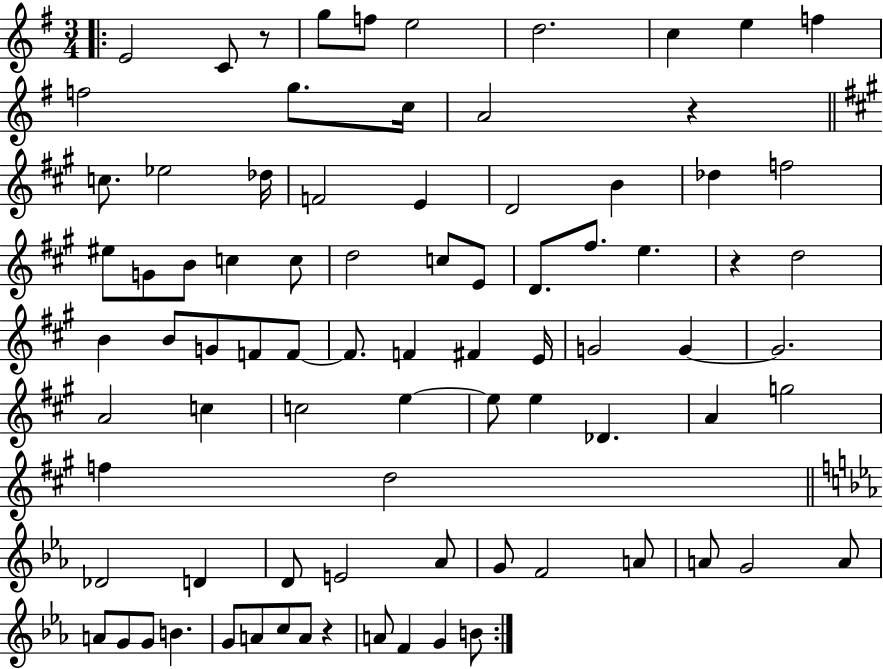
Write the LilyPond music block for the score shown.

{
  \clef treble
  \numericTimeSignature
  \time 3/4
  \key g \major
  \repeat volta 2 { \bar ".|:" e'2 c'8 r8 | g''8 f''8 e''2 | d''2. | c''4 e''4 f''4 | \break f''2 g''8. c''16 | a'2 r4 | \bar "||" \break \key a \major c''8. ees''2 des''16 | f'2 e'4 | d'2 b'4 | des''4 f''2 | \break eis''8 g'8 b'8 c''4 c''8 | d''2 c''8 e'8 | d'8. fis''8. e''4. | r4 d''2 | \break b'4 b'8 g'8 f'8 f'8~ | f'8. f'4 fis'4 e'16 | g'2 g'4~ | g'2. | \break a'2 c''4 | c''2 e''4~ | e''8 e''4 des'4. | a'4 g''2 | \break f''4 d''2 | \bar "||" \break \key ees \major des'2 d'4 | d'8 e'2 aes'8 | g'8 f'2 a'8 | a'8 g'2 a'8 | \break a'8 g'8 g'8 b'4. | g'8 a'8 c''8 a'8 r4 | a'8 f'4 g'4 b'8 | }
}